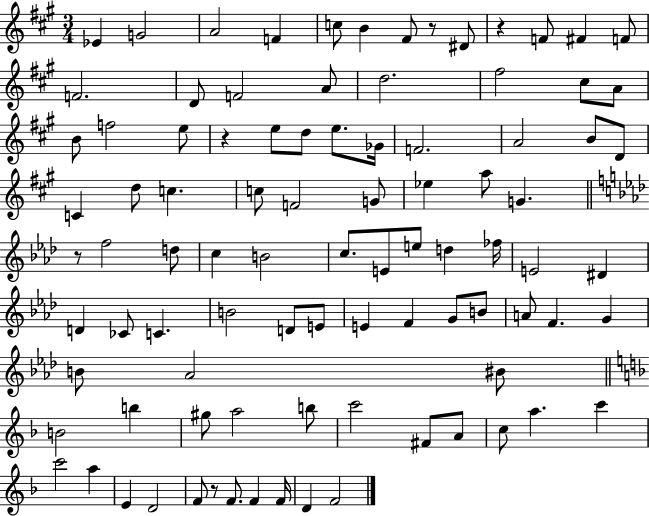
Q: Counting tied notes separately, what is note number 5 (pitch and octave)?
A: C5